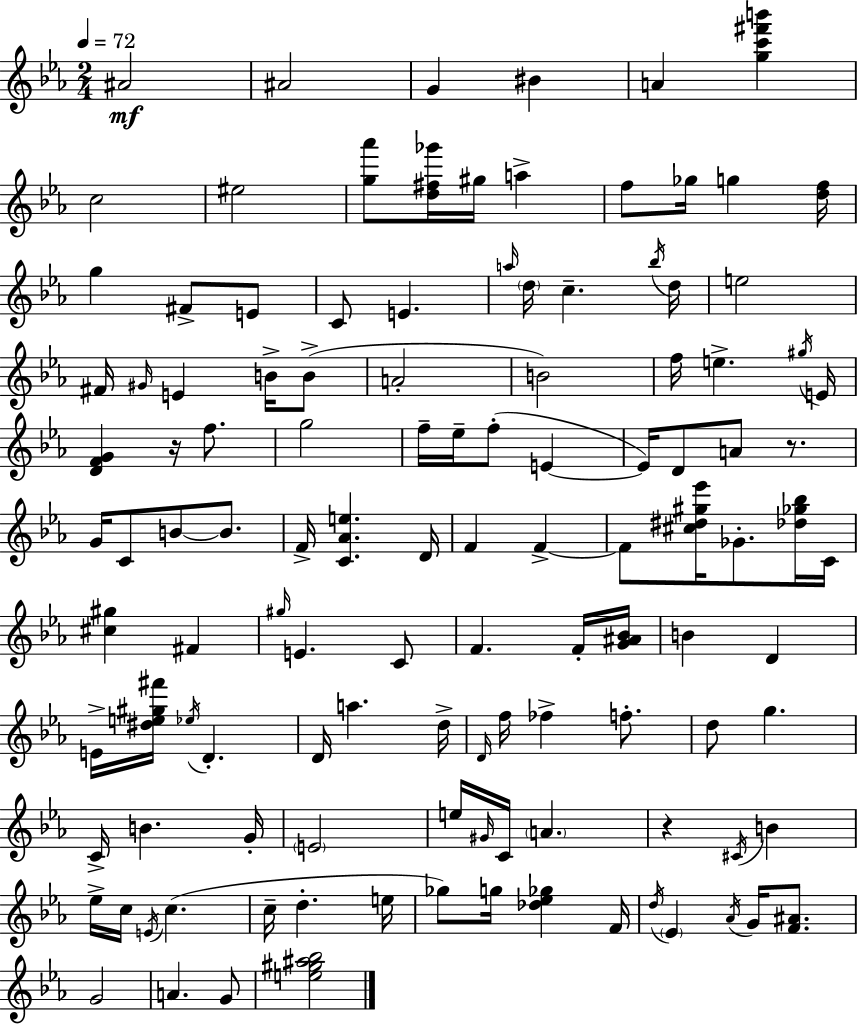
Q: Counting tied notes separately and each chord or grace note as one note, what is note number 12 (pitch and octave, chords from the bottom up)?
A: A5